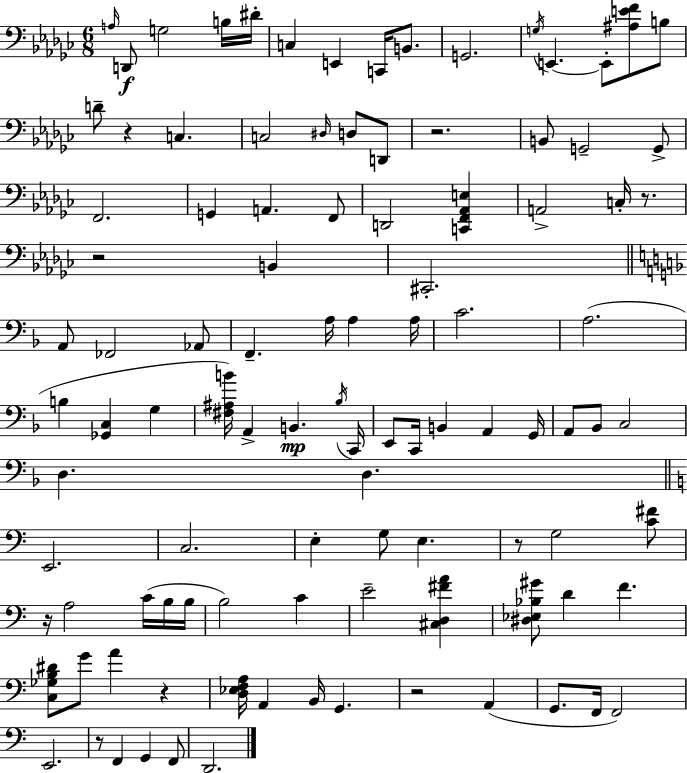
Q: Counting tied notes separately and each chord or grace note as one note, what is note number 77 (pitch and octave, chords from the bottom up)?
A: [D#3,Eb3,Bb3,G#4]